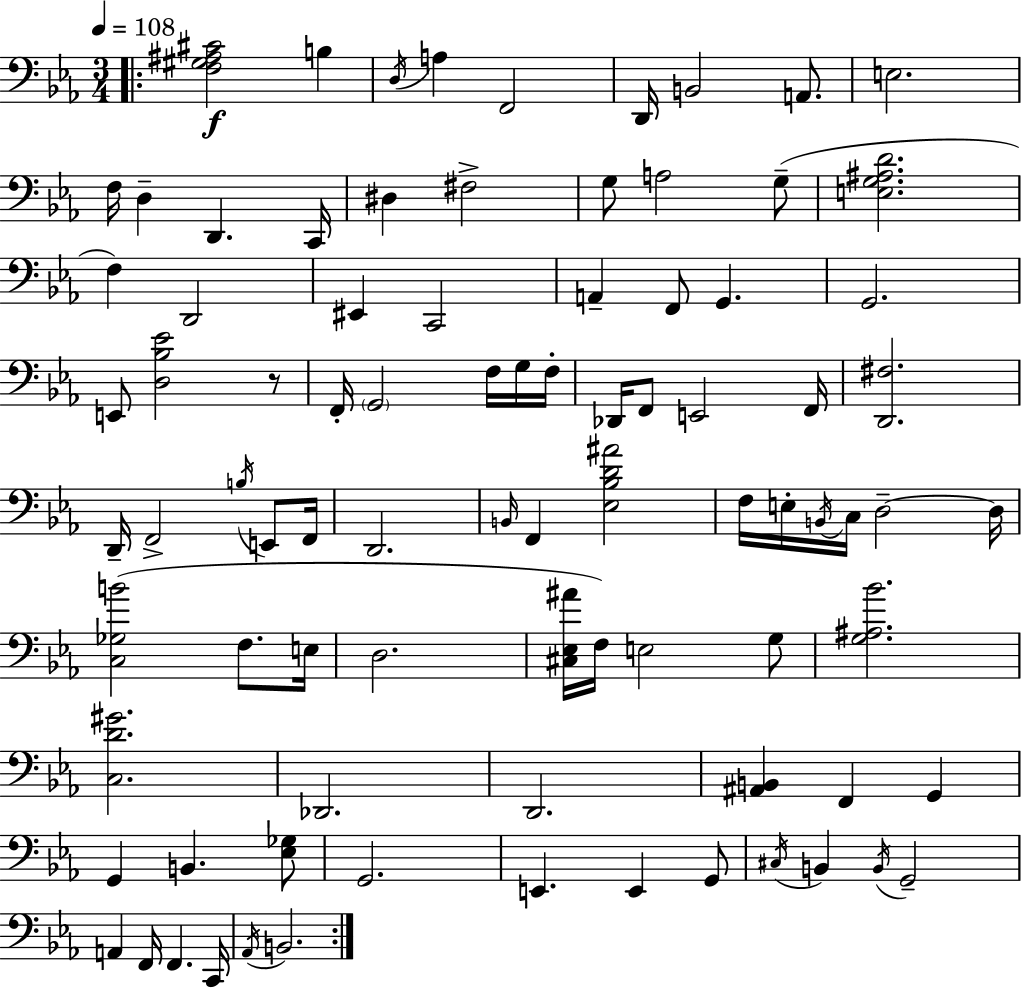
[F3,G#3,A#3,C#4]/h B3/q {D3/s} A3/q F2/h D2/s B2/h A2/e. E3/h. F3/s D3/q D2/q. C2/s D#3/q F#3/h G3/e A3/h G3/e [E3,G3,A#3,D4]/h. F3/q D2/h E#2/q C2/h A2/q F2/e G2/q. G2/h. E2/e [D3,Bb3,Eb4]/h R/e F2/s G2/h F3/s G3/s F3/s Db2/s F2/e E2/h F2/s [D2,F#3]/h. D2/s F2/h {B3/s} E2/e F2/s D2/h. {B2/s} F2/q [Eb3,Bb3,D4,A#4]/h F3/s E3/s {B2/s} C3/s D3/h D3/s [C3,Gb3,B4]/h F3/e. E3/s D3/h. [C#3,Eb3,A#4]/s F3/s E3/h G3/e [G3,A#3,Bb4]/h. [C3,D4,G#4]/h. Db2/h. D2/h. [A#2,B2]/q F2/q G2/q G2/q B2/q. [Eb3,Gb3]/e G2/h. E2/q. E2/q G2/e {C#3/s} B2/q {B2/s} G2/h A2/q F2/s F2/q. C2/s {Ab2/s} B2/h.